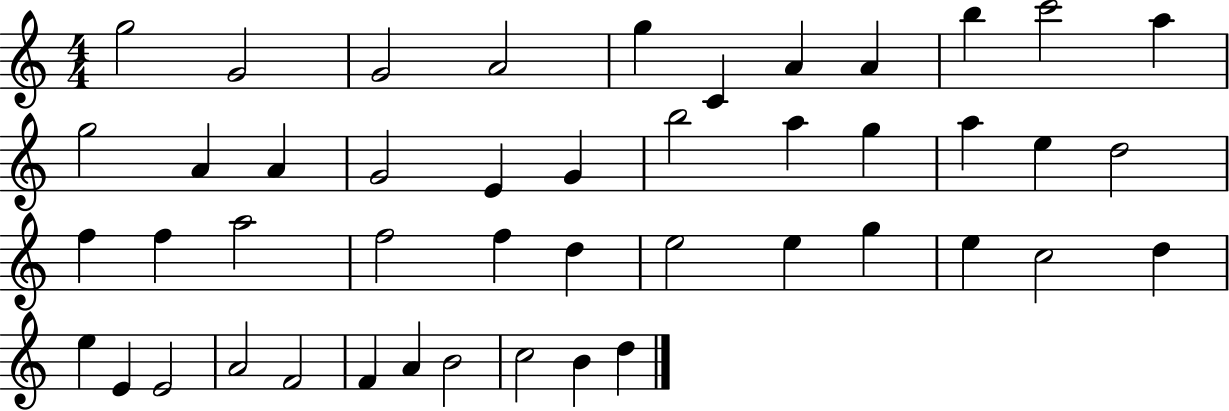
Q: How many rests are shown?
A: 0